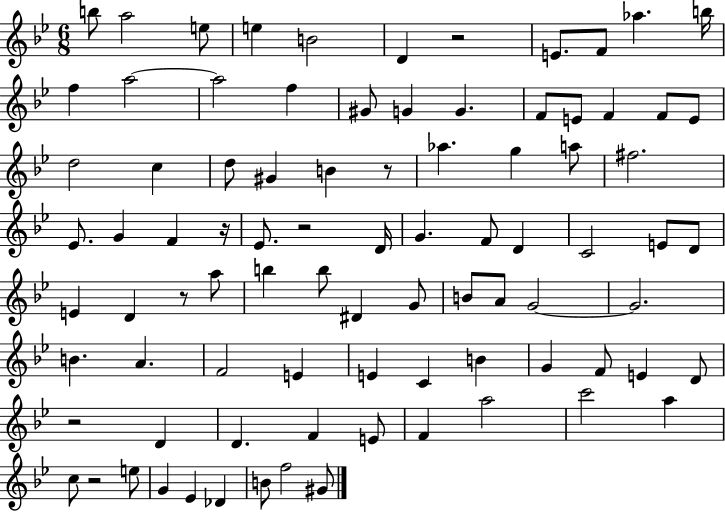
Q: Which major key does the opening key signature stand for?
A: Bb major